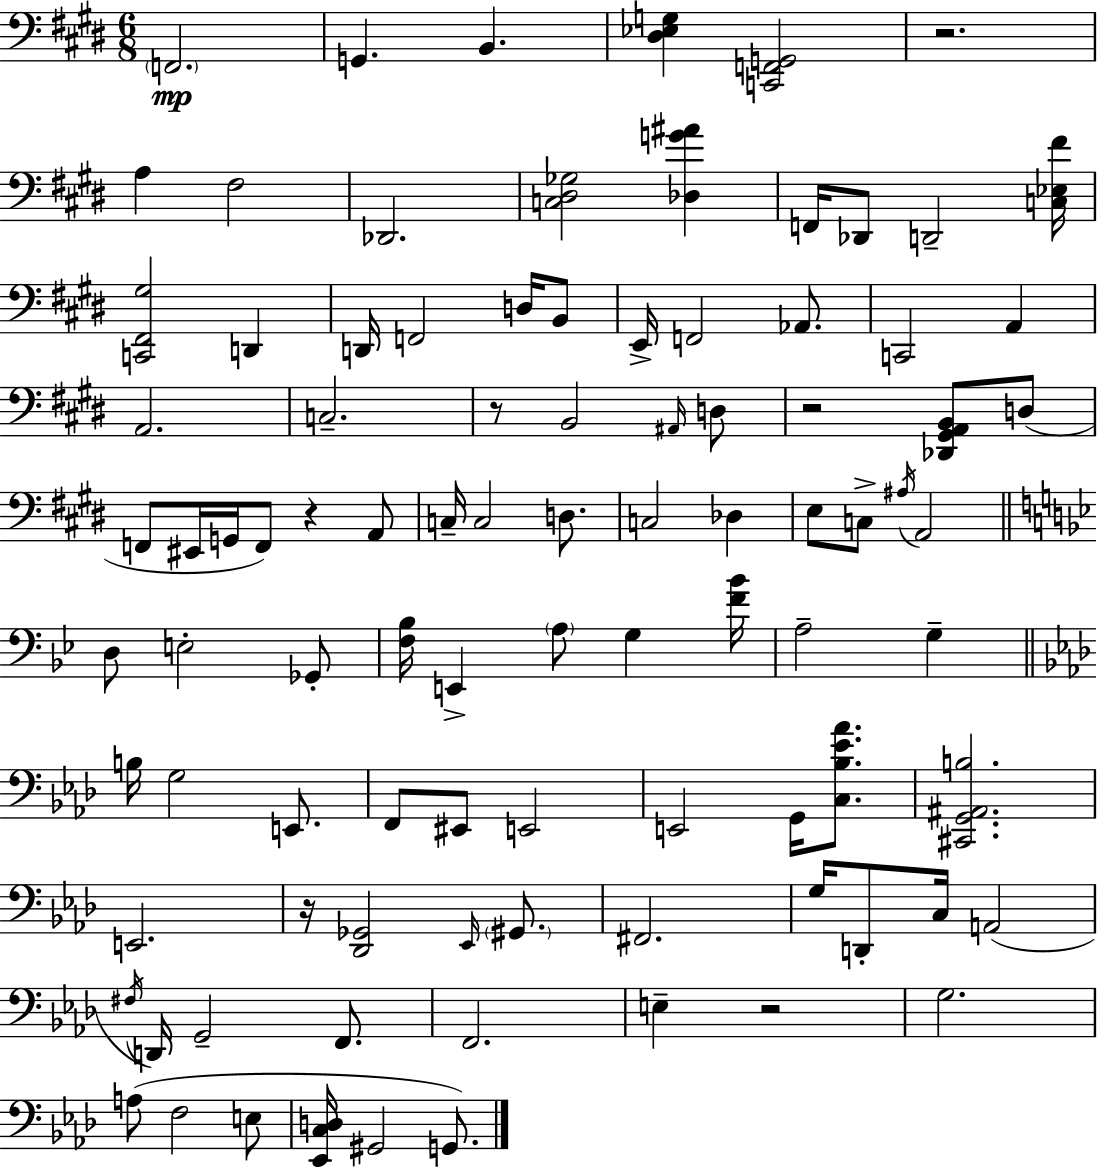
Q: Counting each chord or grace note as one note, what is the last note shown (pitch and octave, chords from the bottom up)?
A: G2